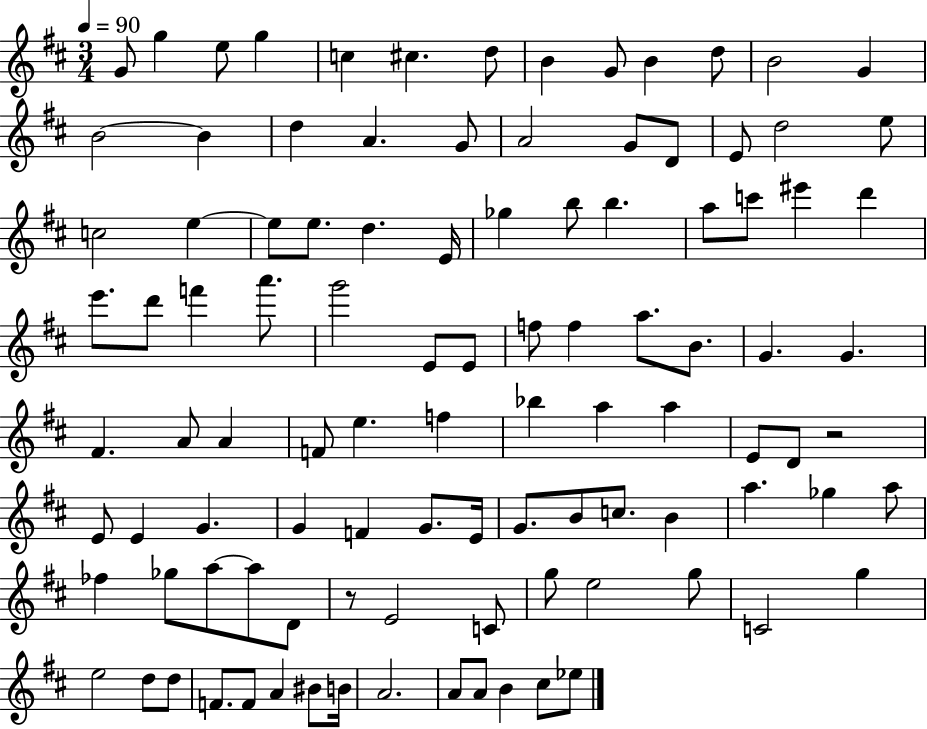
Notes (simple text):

G4/e G5/q E5/e G5/q C5/q C#5/q. D5/e B4/q G4/e B4/q D5/e B4/h G4/q B4/h B4/q D5/q A4/q. G4/e A4/h G4/e D4/e E4/e D5/h E5/e C5/h E5/q E5/e E5/e. D5/q. E4/s Gb5/q B5/e B5/q. A5/e C6/e E#6/q D6/q E6/e. D6/e F6/q A6/e. G6/h E4/e E4/e F5/e F5/q A5/e. B4/e. G4/q. G4/q. F#4/q. A4/e A4/q F4/e E5/q. F5/q Bb5/q A5/q A5/q E4/e D4/e R/h E4/e E4/q G4/q. G4/q F4/q G4/e. E4/s G4/e. B4/e C5/e. B4/q A5/q. Gb5/q A5/e Fb5/q Gb5/e A5/e A5/e D4/e R/e E4/h C4/e G5/e E5/h G5/e C4/h G5/q E5/h D5/e D5/e F4/e. F4/e A4/q B#4/e B4/s A4/h. A4/e A4/e B4/q C#5/e Eb5/e